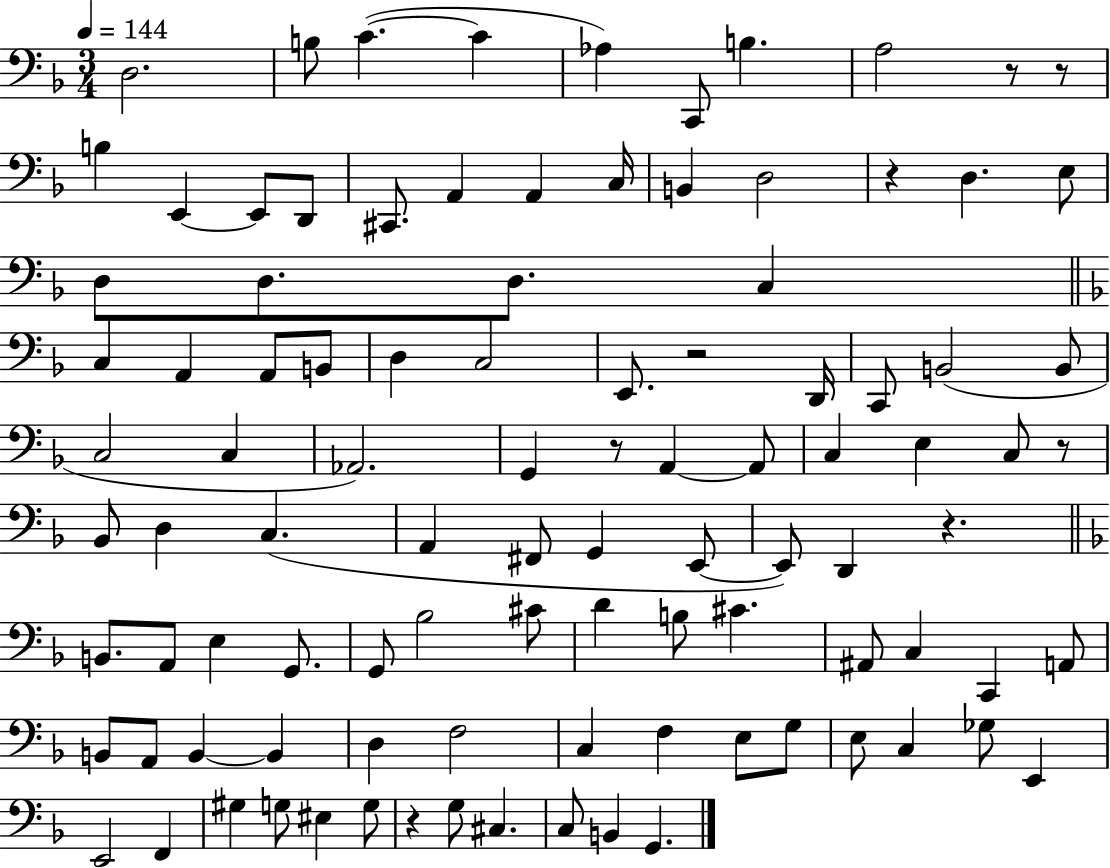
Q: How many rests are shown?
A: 8